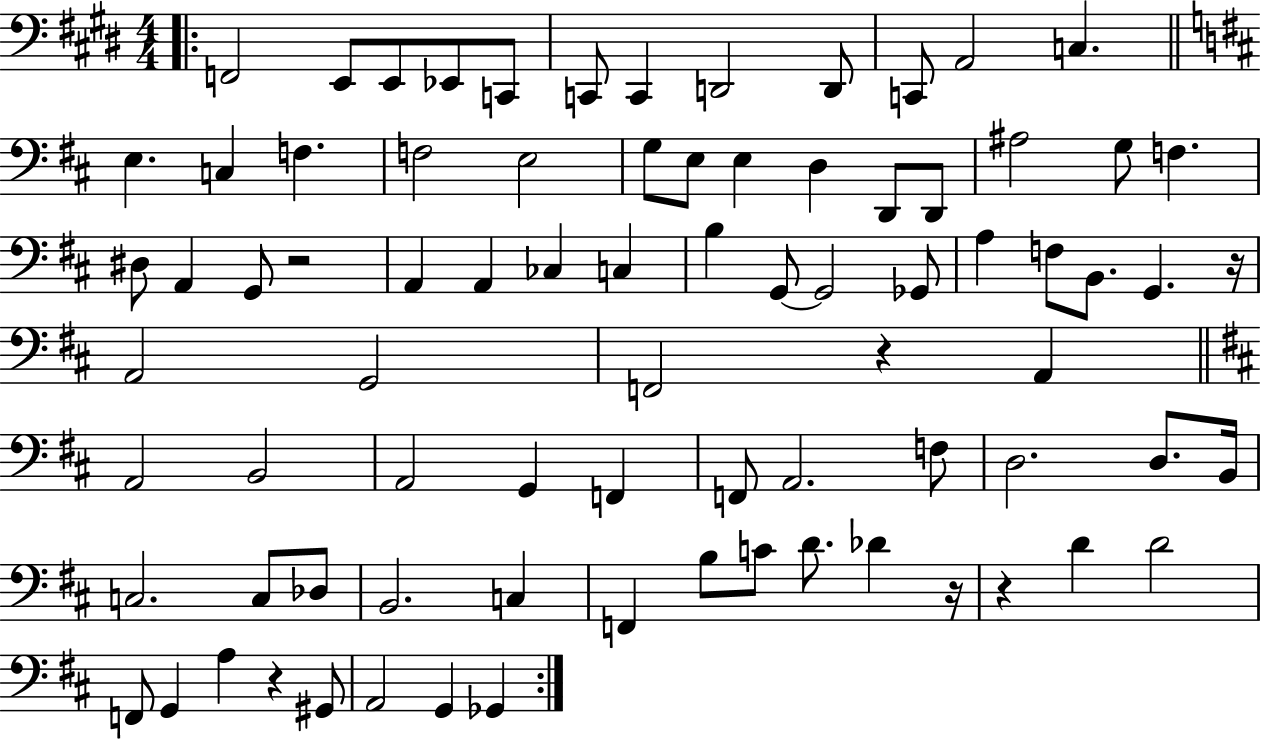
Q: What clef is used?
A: bass